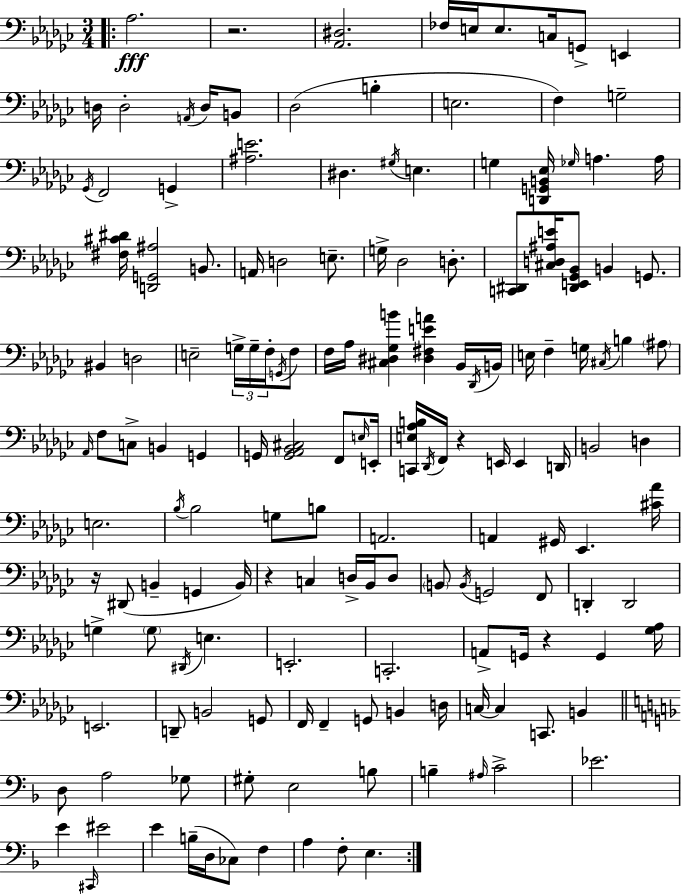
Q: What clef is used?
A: bass